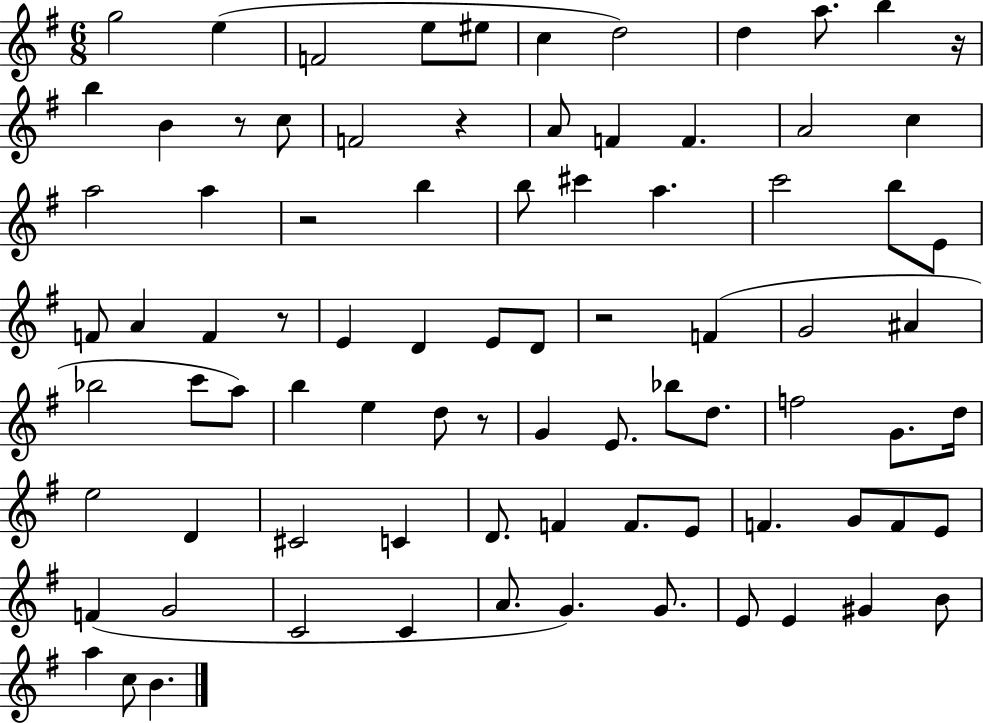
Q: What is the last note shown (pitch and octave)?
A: B4